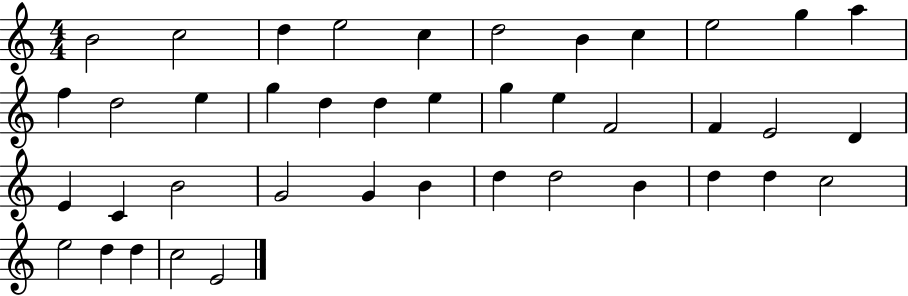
{
  \clef treble
  \numericTimeSignature
  \time 4/4
  \key c \major
  b'2 c''2 | d''4 e''2 c''4 | d''2 b'4 c''4 | e''2 g''4 a''4 | \break f''4 d''2 e''4 | g''4 d''4 d''4 e''4 | g''4 e''4 f'2 | f'4 e'2 d'4 | \break e'4 c'4 b'2 | g'2 g'4 b'4 | d''4 d''2 b'4 | d''4 d''4 c''2 | \break e''2 d''4 d''4 | c''2 e'2 | \bar "|."
}